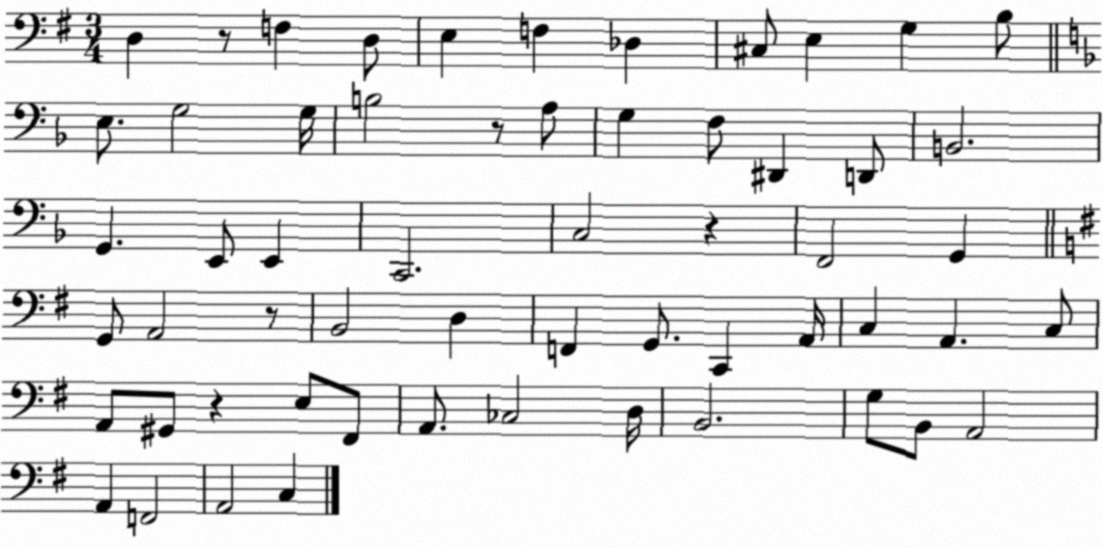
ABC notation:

X:1
T:
M:3/4
L:1/8
K:G clef=bass
D,2 z =F,2 D, | E,2 =F,2 _D,2 | ^C, E,2 G,2 B, ||
K:Dm clef=bass
E,3/2 G,4 G,/2 | =B,4 z A, | G,2 F, ^D,,2 =D,, | =B,,6 |
G,,3 E,, E,,2 | C,,6 | C,4 z2 | F,,4 G,,2 ||
K:G clef=bass
G,, A,,4 z | B,,4 D,2 | =F,,2 G,,3/2 C,,2 A,,/2 | C,2 A,,3 C, |
A,, ^G,, z2 E, F,, | A,,3/2 _C,4 D,/2 | B,,6 | G, B,, A,,4 |
A,,2 =F,,4 | A,,4 C,2 |]